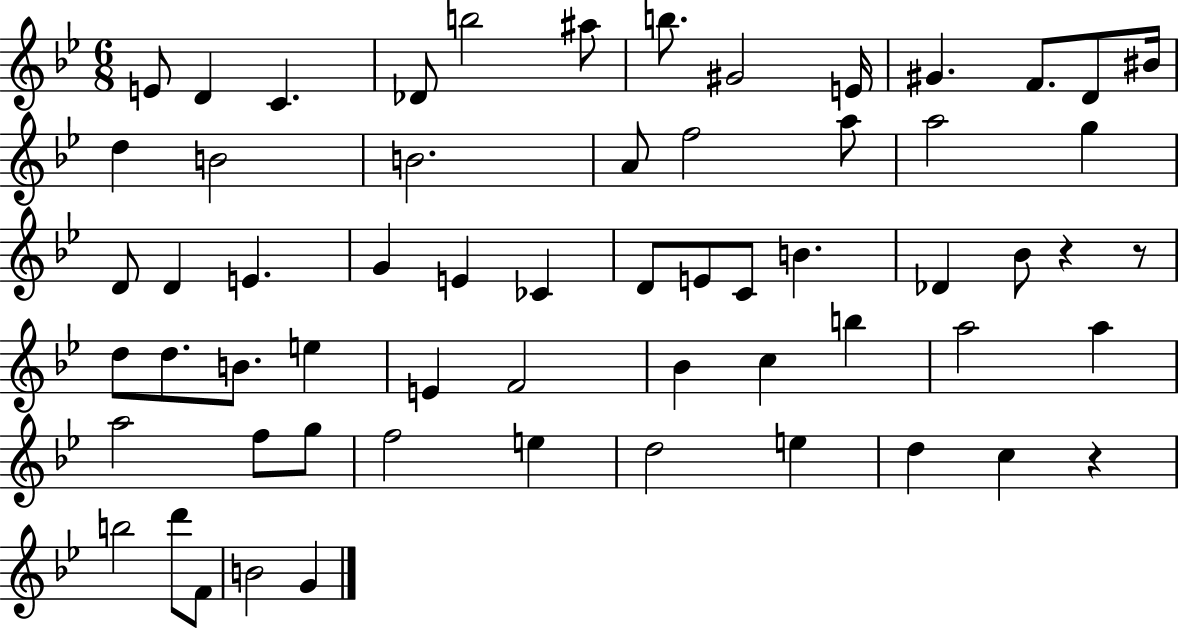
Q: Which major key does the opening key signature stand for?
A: Bb major